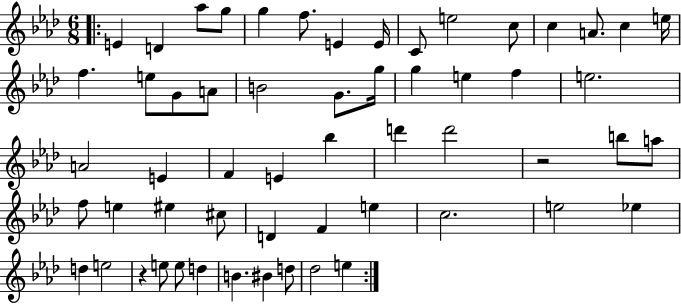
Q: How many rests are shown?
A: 2